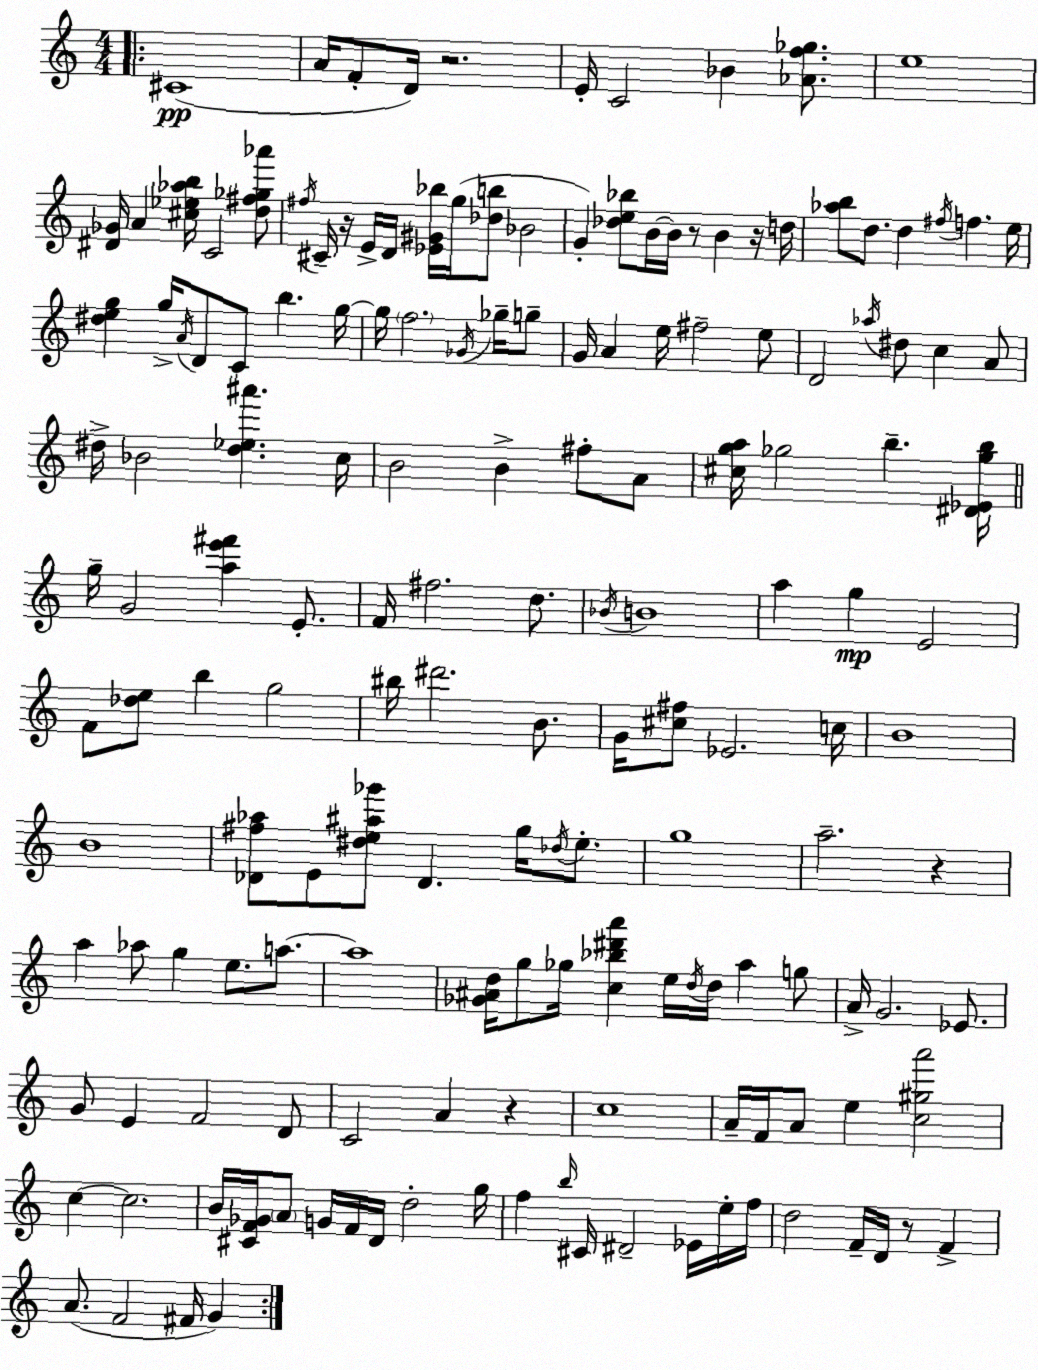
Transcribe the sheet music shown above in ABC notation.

X:1
T:
M:4/4
L:1/8
K:C
|: (!pp!^C8 | A/2 .F D/2) z6 | .E/2 C4 _B2 [_Af_g]3/2 | e8 |
[^D_G]/2 A2 [^c_e_ab]/2 =C4 [=d^f_g_a'] | {/^f/2} !tenuto!^C/2 z/2 !accent!E/2 D/2 [_E^G_b]/2 (=g/2 [_d=b] _B4 | .G2) [_de_b] =B/2- =B/2 z =B2 z/2 =d/2 | [_ab] d3/2 d2 {/^f/2} =f3 e/2 |
[^deg]2 !accent!g/2 {/A/2} =D C b3 g/2- | g/2 f6 {/_G/2} !tenuto!_g/2 !tenuto!=g | G/2 A2 e/2 !tenuto!^f4 e | D4 {/_a/2} ^d c2 =A |
!accent!^d/2 _B4 [^d_e^a']3 c/2 | B4 !accent!B2 .^f A | [^cga]/2 _g4 !tenuto!b3 [^D_E_gb]/2 ||
K:Am
!tenuto!g/2 G4 [ae'^f']2 .E3/2 | F/2 ^f6 d3/2 | {/_B/2} =B8 | a2 !mp!g2 E4 |
F [_de] b2 g4 | ^b/2 ^d'6 =B3/2 | G/2 [^c^f] _E6 =c/2 | B8 |
B8 | [_D^f_a] E [^de^a_g'] _D3 =g/2 {/_d/2} .e3/2 | g8 | !tenuto!a6 z2 |
a2 _a g2 e3/2 =a3/2- | a8 | [_G^Ad]/2 =g _g/2 [c_b^d'=a']2 e/2 {/=d/2} =d/2 =a2 =g | !accent!A/2 G6 _E3/2 |
G E2 F4 D | C4 A2 z2 | c8 | !tenuto!A/2 F/2 A e2 [c^ga']4 |
c2- c6 | B/2 [^CF_G]/2 A =G/2 F/2 D/2 .d4 =g/2 | f2 {b/2} ^C/2 !tenuto!^D4 _E/2 .=e/2 f/2 | d4 !tenuto!F/2 D/2 z !accent!F2 |
(A3/2 F4 ^F/2 G2) :|